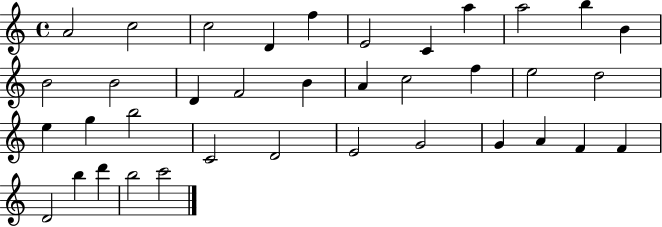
A4/h C5/h C5/h D4/q F5/q E4/h C4/q A5/q A5/h B5/q B4/q B4/h B4/h D4/q F4/h B4/q A4/q C5/h F5/q E5/h D5/h E5/q G5/q B5/h C4/h D4/h E4/h G4/h G4/q A4/q F4/q F4/q D4/h B5/q D6/q B5/h C6/h